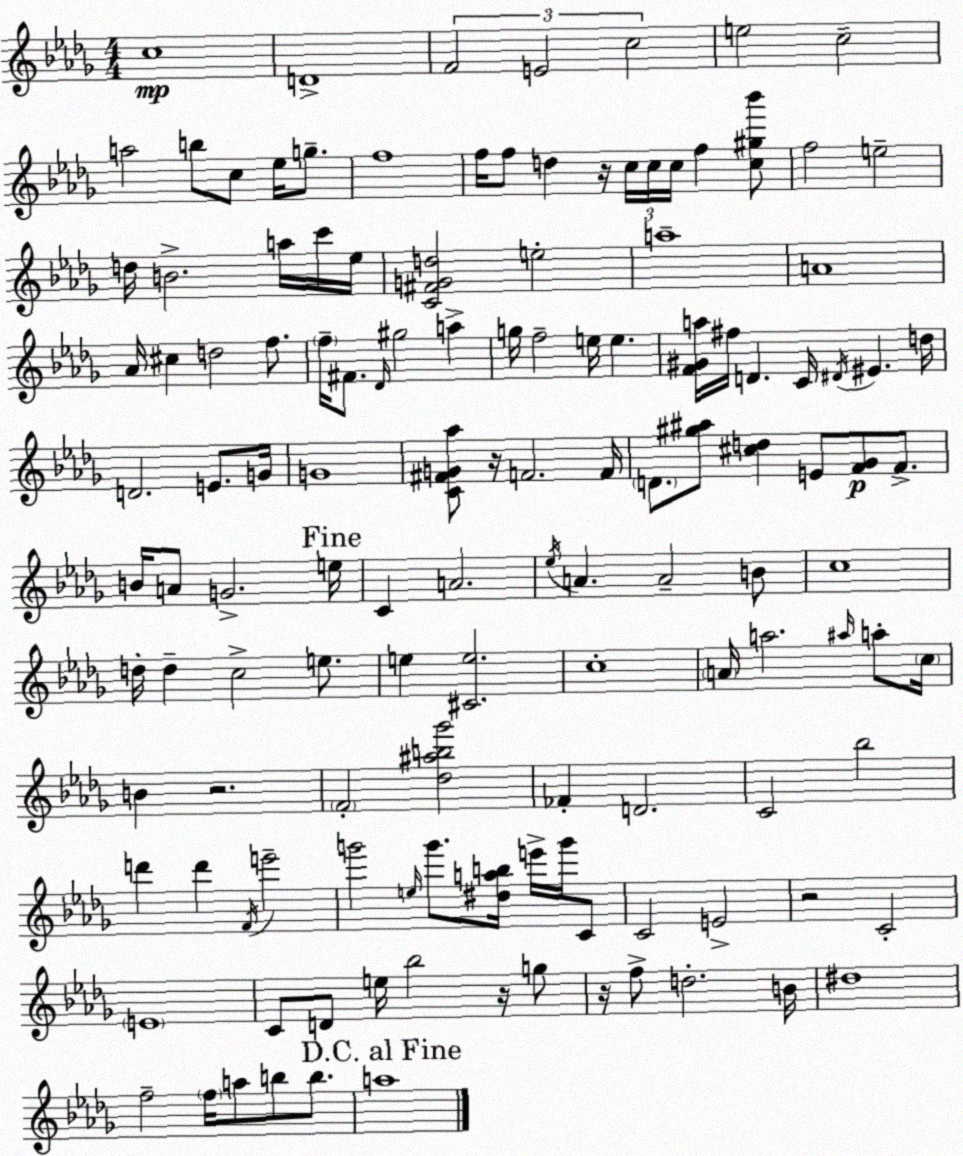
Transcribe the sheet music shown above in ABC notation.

X:1
T:
M:4/4
L:1/8
K:Bbm
!mp!c8 | !accent!=D8 | (3F4 =E4 c4 | =e4 !tenuto!c4 |
=a4 =b c e/2 !tenuto!=g3/2 | f8 | f/2 f =d2 z/2 (3c/2 c/2 c/2 f2 [c^gb'] | f4 !tenuto!=e4 |
=d/2 !accent!=B6 =a/2 c'/2 e/2 | [C^F=G=d]4 .=e4 | !tenuto!=a8 | =A8 |
A/2 ^c2 =d4 f3/2 | !tenuto!f/2 ^F3/2 {D/2} ^g4 !accent!=a2 | =g/2 !tenuto!f4 =e/2 =e3 | [F^G=a]/2 ^f/2 =D3 C/2 {/^D/2} ^E3 =d/2 |
=D6 =E3/2 =G/2 | =G8 | [C^F=Ga] z/2 =F6 =F/2 | =D3/2 [^g^a] [^c=d]2 =E !p![F_G] !accent!F3/2 |
=B/2 =A !accent!=G6 =e/2 "^Fine"| C2 =A6 | {/e/2} =A3 !tenuto!=A4 =B | c8 |
.=d/2 !tenuto!=d2 !accent!c4 =e3/2 | =e2 [^C=e]6 | .c8 | =A/2 =a6 {^a/2} .=a c/2 |
=B2 z6 | .F4 [d^a=bg']4 | ._F2 =D6 | C4 b4 |
=d'2 =d'2 {/F/2} !tenuto!=e'4 | =g'4 {=e/2} =g'3/2 [^d=a=b]/2 !accent!=e'/2 =g'/2 C | C4 !accent!=E4 | z4 .C4 |
=E8 | C =D =e/2 b4 z/2 =g | z/2 !accent!f .=d6 =B/2 | ^d8 |
!tenuto!f4 f/2 =a =b =b3/2 | =a8 "^D.C. al Fine"|]